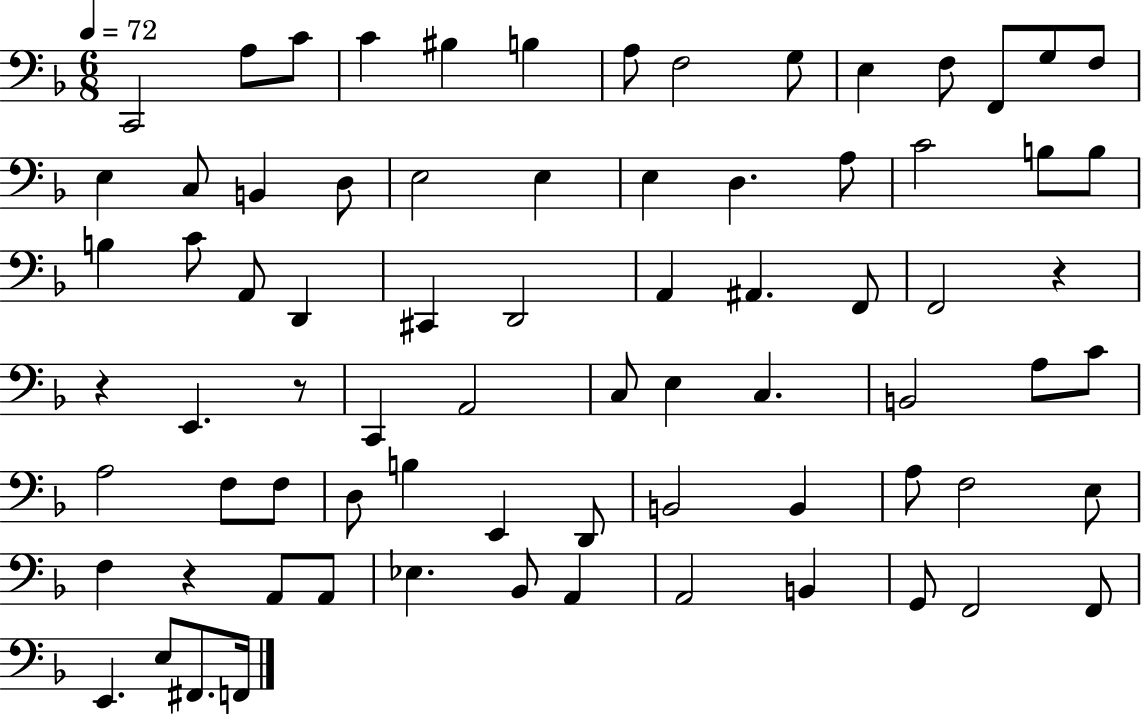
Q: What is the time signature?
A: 6/8